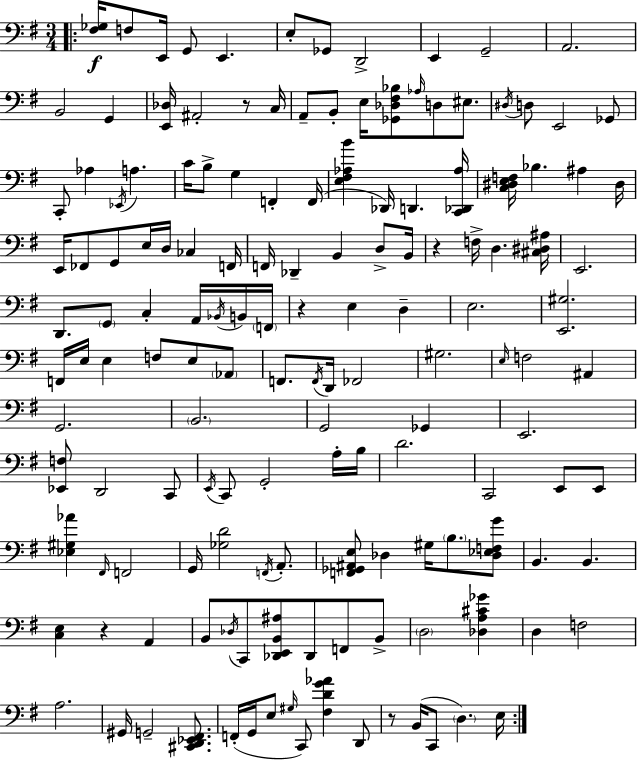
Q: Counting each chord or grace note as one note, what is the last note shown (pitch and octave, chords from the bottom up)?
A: E3